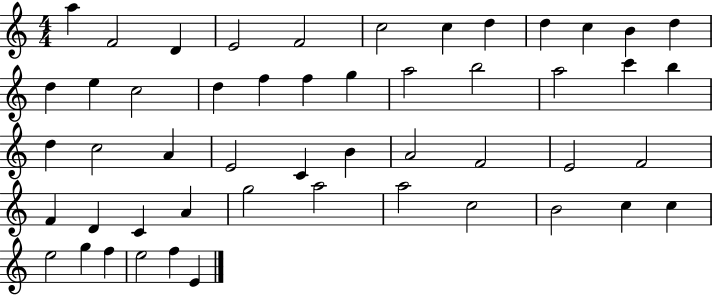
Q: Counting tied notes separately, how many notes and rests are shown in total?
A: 51